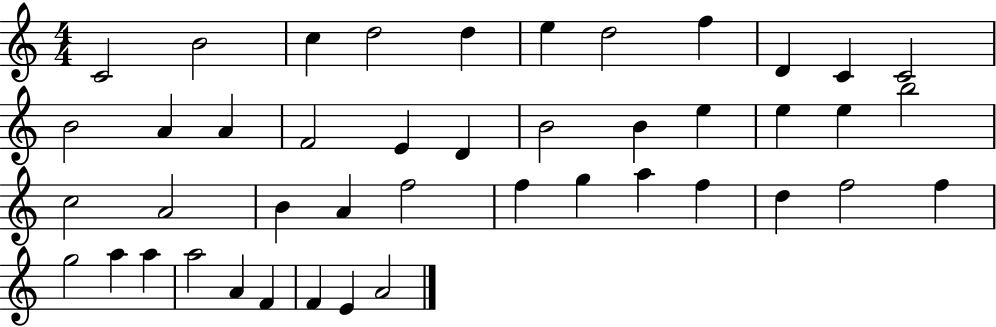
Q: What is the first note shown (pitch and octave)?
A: C4